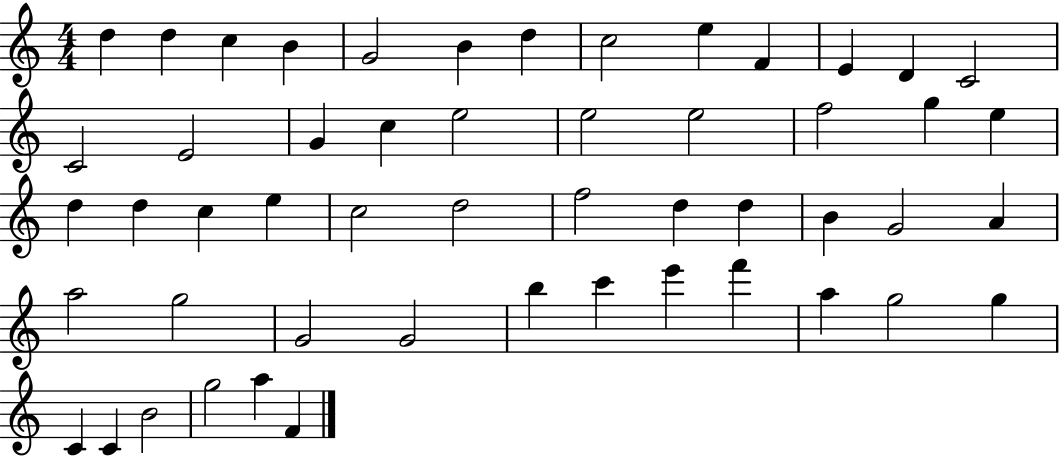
X:1
T:
M:4/4
L:1/8
K:C
d2 d2 c2 B2 | G4 B2 d2 | c4 e2 F2 | E2 D2 C4 |
C4 E4 | G2 c2 e4 | e4 e4 | f4 g2 e2 |
d2 d2 c2 e2 | c4 d4 | f4 d2 d2 | B2 G4 A2 |
a4 g4 | G4 G4 | b2 c'2 e'2 f'2 | a2 g4 g2 |
C2 C2 B4 | g4 a2 F2 |]